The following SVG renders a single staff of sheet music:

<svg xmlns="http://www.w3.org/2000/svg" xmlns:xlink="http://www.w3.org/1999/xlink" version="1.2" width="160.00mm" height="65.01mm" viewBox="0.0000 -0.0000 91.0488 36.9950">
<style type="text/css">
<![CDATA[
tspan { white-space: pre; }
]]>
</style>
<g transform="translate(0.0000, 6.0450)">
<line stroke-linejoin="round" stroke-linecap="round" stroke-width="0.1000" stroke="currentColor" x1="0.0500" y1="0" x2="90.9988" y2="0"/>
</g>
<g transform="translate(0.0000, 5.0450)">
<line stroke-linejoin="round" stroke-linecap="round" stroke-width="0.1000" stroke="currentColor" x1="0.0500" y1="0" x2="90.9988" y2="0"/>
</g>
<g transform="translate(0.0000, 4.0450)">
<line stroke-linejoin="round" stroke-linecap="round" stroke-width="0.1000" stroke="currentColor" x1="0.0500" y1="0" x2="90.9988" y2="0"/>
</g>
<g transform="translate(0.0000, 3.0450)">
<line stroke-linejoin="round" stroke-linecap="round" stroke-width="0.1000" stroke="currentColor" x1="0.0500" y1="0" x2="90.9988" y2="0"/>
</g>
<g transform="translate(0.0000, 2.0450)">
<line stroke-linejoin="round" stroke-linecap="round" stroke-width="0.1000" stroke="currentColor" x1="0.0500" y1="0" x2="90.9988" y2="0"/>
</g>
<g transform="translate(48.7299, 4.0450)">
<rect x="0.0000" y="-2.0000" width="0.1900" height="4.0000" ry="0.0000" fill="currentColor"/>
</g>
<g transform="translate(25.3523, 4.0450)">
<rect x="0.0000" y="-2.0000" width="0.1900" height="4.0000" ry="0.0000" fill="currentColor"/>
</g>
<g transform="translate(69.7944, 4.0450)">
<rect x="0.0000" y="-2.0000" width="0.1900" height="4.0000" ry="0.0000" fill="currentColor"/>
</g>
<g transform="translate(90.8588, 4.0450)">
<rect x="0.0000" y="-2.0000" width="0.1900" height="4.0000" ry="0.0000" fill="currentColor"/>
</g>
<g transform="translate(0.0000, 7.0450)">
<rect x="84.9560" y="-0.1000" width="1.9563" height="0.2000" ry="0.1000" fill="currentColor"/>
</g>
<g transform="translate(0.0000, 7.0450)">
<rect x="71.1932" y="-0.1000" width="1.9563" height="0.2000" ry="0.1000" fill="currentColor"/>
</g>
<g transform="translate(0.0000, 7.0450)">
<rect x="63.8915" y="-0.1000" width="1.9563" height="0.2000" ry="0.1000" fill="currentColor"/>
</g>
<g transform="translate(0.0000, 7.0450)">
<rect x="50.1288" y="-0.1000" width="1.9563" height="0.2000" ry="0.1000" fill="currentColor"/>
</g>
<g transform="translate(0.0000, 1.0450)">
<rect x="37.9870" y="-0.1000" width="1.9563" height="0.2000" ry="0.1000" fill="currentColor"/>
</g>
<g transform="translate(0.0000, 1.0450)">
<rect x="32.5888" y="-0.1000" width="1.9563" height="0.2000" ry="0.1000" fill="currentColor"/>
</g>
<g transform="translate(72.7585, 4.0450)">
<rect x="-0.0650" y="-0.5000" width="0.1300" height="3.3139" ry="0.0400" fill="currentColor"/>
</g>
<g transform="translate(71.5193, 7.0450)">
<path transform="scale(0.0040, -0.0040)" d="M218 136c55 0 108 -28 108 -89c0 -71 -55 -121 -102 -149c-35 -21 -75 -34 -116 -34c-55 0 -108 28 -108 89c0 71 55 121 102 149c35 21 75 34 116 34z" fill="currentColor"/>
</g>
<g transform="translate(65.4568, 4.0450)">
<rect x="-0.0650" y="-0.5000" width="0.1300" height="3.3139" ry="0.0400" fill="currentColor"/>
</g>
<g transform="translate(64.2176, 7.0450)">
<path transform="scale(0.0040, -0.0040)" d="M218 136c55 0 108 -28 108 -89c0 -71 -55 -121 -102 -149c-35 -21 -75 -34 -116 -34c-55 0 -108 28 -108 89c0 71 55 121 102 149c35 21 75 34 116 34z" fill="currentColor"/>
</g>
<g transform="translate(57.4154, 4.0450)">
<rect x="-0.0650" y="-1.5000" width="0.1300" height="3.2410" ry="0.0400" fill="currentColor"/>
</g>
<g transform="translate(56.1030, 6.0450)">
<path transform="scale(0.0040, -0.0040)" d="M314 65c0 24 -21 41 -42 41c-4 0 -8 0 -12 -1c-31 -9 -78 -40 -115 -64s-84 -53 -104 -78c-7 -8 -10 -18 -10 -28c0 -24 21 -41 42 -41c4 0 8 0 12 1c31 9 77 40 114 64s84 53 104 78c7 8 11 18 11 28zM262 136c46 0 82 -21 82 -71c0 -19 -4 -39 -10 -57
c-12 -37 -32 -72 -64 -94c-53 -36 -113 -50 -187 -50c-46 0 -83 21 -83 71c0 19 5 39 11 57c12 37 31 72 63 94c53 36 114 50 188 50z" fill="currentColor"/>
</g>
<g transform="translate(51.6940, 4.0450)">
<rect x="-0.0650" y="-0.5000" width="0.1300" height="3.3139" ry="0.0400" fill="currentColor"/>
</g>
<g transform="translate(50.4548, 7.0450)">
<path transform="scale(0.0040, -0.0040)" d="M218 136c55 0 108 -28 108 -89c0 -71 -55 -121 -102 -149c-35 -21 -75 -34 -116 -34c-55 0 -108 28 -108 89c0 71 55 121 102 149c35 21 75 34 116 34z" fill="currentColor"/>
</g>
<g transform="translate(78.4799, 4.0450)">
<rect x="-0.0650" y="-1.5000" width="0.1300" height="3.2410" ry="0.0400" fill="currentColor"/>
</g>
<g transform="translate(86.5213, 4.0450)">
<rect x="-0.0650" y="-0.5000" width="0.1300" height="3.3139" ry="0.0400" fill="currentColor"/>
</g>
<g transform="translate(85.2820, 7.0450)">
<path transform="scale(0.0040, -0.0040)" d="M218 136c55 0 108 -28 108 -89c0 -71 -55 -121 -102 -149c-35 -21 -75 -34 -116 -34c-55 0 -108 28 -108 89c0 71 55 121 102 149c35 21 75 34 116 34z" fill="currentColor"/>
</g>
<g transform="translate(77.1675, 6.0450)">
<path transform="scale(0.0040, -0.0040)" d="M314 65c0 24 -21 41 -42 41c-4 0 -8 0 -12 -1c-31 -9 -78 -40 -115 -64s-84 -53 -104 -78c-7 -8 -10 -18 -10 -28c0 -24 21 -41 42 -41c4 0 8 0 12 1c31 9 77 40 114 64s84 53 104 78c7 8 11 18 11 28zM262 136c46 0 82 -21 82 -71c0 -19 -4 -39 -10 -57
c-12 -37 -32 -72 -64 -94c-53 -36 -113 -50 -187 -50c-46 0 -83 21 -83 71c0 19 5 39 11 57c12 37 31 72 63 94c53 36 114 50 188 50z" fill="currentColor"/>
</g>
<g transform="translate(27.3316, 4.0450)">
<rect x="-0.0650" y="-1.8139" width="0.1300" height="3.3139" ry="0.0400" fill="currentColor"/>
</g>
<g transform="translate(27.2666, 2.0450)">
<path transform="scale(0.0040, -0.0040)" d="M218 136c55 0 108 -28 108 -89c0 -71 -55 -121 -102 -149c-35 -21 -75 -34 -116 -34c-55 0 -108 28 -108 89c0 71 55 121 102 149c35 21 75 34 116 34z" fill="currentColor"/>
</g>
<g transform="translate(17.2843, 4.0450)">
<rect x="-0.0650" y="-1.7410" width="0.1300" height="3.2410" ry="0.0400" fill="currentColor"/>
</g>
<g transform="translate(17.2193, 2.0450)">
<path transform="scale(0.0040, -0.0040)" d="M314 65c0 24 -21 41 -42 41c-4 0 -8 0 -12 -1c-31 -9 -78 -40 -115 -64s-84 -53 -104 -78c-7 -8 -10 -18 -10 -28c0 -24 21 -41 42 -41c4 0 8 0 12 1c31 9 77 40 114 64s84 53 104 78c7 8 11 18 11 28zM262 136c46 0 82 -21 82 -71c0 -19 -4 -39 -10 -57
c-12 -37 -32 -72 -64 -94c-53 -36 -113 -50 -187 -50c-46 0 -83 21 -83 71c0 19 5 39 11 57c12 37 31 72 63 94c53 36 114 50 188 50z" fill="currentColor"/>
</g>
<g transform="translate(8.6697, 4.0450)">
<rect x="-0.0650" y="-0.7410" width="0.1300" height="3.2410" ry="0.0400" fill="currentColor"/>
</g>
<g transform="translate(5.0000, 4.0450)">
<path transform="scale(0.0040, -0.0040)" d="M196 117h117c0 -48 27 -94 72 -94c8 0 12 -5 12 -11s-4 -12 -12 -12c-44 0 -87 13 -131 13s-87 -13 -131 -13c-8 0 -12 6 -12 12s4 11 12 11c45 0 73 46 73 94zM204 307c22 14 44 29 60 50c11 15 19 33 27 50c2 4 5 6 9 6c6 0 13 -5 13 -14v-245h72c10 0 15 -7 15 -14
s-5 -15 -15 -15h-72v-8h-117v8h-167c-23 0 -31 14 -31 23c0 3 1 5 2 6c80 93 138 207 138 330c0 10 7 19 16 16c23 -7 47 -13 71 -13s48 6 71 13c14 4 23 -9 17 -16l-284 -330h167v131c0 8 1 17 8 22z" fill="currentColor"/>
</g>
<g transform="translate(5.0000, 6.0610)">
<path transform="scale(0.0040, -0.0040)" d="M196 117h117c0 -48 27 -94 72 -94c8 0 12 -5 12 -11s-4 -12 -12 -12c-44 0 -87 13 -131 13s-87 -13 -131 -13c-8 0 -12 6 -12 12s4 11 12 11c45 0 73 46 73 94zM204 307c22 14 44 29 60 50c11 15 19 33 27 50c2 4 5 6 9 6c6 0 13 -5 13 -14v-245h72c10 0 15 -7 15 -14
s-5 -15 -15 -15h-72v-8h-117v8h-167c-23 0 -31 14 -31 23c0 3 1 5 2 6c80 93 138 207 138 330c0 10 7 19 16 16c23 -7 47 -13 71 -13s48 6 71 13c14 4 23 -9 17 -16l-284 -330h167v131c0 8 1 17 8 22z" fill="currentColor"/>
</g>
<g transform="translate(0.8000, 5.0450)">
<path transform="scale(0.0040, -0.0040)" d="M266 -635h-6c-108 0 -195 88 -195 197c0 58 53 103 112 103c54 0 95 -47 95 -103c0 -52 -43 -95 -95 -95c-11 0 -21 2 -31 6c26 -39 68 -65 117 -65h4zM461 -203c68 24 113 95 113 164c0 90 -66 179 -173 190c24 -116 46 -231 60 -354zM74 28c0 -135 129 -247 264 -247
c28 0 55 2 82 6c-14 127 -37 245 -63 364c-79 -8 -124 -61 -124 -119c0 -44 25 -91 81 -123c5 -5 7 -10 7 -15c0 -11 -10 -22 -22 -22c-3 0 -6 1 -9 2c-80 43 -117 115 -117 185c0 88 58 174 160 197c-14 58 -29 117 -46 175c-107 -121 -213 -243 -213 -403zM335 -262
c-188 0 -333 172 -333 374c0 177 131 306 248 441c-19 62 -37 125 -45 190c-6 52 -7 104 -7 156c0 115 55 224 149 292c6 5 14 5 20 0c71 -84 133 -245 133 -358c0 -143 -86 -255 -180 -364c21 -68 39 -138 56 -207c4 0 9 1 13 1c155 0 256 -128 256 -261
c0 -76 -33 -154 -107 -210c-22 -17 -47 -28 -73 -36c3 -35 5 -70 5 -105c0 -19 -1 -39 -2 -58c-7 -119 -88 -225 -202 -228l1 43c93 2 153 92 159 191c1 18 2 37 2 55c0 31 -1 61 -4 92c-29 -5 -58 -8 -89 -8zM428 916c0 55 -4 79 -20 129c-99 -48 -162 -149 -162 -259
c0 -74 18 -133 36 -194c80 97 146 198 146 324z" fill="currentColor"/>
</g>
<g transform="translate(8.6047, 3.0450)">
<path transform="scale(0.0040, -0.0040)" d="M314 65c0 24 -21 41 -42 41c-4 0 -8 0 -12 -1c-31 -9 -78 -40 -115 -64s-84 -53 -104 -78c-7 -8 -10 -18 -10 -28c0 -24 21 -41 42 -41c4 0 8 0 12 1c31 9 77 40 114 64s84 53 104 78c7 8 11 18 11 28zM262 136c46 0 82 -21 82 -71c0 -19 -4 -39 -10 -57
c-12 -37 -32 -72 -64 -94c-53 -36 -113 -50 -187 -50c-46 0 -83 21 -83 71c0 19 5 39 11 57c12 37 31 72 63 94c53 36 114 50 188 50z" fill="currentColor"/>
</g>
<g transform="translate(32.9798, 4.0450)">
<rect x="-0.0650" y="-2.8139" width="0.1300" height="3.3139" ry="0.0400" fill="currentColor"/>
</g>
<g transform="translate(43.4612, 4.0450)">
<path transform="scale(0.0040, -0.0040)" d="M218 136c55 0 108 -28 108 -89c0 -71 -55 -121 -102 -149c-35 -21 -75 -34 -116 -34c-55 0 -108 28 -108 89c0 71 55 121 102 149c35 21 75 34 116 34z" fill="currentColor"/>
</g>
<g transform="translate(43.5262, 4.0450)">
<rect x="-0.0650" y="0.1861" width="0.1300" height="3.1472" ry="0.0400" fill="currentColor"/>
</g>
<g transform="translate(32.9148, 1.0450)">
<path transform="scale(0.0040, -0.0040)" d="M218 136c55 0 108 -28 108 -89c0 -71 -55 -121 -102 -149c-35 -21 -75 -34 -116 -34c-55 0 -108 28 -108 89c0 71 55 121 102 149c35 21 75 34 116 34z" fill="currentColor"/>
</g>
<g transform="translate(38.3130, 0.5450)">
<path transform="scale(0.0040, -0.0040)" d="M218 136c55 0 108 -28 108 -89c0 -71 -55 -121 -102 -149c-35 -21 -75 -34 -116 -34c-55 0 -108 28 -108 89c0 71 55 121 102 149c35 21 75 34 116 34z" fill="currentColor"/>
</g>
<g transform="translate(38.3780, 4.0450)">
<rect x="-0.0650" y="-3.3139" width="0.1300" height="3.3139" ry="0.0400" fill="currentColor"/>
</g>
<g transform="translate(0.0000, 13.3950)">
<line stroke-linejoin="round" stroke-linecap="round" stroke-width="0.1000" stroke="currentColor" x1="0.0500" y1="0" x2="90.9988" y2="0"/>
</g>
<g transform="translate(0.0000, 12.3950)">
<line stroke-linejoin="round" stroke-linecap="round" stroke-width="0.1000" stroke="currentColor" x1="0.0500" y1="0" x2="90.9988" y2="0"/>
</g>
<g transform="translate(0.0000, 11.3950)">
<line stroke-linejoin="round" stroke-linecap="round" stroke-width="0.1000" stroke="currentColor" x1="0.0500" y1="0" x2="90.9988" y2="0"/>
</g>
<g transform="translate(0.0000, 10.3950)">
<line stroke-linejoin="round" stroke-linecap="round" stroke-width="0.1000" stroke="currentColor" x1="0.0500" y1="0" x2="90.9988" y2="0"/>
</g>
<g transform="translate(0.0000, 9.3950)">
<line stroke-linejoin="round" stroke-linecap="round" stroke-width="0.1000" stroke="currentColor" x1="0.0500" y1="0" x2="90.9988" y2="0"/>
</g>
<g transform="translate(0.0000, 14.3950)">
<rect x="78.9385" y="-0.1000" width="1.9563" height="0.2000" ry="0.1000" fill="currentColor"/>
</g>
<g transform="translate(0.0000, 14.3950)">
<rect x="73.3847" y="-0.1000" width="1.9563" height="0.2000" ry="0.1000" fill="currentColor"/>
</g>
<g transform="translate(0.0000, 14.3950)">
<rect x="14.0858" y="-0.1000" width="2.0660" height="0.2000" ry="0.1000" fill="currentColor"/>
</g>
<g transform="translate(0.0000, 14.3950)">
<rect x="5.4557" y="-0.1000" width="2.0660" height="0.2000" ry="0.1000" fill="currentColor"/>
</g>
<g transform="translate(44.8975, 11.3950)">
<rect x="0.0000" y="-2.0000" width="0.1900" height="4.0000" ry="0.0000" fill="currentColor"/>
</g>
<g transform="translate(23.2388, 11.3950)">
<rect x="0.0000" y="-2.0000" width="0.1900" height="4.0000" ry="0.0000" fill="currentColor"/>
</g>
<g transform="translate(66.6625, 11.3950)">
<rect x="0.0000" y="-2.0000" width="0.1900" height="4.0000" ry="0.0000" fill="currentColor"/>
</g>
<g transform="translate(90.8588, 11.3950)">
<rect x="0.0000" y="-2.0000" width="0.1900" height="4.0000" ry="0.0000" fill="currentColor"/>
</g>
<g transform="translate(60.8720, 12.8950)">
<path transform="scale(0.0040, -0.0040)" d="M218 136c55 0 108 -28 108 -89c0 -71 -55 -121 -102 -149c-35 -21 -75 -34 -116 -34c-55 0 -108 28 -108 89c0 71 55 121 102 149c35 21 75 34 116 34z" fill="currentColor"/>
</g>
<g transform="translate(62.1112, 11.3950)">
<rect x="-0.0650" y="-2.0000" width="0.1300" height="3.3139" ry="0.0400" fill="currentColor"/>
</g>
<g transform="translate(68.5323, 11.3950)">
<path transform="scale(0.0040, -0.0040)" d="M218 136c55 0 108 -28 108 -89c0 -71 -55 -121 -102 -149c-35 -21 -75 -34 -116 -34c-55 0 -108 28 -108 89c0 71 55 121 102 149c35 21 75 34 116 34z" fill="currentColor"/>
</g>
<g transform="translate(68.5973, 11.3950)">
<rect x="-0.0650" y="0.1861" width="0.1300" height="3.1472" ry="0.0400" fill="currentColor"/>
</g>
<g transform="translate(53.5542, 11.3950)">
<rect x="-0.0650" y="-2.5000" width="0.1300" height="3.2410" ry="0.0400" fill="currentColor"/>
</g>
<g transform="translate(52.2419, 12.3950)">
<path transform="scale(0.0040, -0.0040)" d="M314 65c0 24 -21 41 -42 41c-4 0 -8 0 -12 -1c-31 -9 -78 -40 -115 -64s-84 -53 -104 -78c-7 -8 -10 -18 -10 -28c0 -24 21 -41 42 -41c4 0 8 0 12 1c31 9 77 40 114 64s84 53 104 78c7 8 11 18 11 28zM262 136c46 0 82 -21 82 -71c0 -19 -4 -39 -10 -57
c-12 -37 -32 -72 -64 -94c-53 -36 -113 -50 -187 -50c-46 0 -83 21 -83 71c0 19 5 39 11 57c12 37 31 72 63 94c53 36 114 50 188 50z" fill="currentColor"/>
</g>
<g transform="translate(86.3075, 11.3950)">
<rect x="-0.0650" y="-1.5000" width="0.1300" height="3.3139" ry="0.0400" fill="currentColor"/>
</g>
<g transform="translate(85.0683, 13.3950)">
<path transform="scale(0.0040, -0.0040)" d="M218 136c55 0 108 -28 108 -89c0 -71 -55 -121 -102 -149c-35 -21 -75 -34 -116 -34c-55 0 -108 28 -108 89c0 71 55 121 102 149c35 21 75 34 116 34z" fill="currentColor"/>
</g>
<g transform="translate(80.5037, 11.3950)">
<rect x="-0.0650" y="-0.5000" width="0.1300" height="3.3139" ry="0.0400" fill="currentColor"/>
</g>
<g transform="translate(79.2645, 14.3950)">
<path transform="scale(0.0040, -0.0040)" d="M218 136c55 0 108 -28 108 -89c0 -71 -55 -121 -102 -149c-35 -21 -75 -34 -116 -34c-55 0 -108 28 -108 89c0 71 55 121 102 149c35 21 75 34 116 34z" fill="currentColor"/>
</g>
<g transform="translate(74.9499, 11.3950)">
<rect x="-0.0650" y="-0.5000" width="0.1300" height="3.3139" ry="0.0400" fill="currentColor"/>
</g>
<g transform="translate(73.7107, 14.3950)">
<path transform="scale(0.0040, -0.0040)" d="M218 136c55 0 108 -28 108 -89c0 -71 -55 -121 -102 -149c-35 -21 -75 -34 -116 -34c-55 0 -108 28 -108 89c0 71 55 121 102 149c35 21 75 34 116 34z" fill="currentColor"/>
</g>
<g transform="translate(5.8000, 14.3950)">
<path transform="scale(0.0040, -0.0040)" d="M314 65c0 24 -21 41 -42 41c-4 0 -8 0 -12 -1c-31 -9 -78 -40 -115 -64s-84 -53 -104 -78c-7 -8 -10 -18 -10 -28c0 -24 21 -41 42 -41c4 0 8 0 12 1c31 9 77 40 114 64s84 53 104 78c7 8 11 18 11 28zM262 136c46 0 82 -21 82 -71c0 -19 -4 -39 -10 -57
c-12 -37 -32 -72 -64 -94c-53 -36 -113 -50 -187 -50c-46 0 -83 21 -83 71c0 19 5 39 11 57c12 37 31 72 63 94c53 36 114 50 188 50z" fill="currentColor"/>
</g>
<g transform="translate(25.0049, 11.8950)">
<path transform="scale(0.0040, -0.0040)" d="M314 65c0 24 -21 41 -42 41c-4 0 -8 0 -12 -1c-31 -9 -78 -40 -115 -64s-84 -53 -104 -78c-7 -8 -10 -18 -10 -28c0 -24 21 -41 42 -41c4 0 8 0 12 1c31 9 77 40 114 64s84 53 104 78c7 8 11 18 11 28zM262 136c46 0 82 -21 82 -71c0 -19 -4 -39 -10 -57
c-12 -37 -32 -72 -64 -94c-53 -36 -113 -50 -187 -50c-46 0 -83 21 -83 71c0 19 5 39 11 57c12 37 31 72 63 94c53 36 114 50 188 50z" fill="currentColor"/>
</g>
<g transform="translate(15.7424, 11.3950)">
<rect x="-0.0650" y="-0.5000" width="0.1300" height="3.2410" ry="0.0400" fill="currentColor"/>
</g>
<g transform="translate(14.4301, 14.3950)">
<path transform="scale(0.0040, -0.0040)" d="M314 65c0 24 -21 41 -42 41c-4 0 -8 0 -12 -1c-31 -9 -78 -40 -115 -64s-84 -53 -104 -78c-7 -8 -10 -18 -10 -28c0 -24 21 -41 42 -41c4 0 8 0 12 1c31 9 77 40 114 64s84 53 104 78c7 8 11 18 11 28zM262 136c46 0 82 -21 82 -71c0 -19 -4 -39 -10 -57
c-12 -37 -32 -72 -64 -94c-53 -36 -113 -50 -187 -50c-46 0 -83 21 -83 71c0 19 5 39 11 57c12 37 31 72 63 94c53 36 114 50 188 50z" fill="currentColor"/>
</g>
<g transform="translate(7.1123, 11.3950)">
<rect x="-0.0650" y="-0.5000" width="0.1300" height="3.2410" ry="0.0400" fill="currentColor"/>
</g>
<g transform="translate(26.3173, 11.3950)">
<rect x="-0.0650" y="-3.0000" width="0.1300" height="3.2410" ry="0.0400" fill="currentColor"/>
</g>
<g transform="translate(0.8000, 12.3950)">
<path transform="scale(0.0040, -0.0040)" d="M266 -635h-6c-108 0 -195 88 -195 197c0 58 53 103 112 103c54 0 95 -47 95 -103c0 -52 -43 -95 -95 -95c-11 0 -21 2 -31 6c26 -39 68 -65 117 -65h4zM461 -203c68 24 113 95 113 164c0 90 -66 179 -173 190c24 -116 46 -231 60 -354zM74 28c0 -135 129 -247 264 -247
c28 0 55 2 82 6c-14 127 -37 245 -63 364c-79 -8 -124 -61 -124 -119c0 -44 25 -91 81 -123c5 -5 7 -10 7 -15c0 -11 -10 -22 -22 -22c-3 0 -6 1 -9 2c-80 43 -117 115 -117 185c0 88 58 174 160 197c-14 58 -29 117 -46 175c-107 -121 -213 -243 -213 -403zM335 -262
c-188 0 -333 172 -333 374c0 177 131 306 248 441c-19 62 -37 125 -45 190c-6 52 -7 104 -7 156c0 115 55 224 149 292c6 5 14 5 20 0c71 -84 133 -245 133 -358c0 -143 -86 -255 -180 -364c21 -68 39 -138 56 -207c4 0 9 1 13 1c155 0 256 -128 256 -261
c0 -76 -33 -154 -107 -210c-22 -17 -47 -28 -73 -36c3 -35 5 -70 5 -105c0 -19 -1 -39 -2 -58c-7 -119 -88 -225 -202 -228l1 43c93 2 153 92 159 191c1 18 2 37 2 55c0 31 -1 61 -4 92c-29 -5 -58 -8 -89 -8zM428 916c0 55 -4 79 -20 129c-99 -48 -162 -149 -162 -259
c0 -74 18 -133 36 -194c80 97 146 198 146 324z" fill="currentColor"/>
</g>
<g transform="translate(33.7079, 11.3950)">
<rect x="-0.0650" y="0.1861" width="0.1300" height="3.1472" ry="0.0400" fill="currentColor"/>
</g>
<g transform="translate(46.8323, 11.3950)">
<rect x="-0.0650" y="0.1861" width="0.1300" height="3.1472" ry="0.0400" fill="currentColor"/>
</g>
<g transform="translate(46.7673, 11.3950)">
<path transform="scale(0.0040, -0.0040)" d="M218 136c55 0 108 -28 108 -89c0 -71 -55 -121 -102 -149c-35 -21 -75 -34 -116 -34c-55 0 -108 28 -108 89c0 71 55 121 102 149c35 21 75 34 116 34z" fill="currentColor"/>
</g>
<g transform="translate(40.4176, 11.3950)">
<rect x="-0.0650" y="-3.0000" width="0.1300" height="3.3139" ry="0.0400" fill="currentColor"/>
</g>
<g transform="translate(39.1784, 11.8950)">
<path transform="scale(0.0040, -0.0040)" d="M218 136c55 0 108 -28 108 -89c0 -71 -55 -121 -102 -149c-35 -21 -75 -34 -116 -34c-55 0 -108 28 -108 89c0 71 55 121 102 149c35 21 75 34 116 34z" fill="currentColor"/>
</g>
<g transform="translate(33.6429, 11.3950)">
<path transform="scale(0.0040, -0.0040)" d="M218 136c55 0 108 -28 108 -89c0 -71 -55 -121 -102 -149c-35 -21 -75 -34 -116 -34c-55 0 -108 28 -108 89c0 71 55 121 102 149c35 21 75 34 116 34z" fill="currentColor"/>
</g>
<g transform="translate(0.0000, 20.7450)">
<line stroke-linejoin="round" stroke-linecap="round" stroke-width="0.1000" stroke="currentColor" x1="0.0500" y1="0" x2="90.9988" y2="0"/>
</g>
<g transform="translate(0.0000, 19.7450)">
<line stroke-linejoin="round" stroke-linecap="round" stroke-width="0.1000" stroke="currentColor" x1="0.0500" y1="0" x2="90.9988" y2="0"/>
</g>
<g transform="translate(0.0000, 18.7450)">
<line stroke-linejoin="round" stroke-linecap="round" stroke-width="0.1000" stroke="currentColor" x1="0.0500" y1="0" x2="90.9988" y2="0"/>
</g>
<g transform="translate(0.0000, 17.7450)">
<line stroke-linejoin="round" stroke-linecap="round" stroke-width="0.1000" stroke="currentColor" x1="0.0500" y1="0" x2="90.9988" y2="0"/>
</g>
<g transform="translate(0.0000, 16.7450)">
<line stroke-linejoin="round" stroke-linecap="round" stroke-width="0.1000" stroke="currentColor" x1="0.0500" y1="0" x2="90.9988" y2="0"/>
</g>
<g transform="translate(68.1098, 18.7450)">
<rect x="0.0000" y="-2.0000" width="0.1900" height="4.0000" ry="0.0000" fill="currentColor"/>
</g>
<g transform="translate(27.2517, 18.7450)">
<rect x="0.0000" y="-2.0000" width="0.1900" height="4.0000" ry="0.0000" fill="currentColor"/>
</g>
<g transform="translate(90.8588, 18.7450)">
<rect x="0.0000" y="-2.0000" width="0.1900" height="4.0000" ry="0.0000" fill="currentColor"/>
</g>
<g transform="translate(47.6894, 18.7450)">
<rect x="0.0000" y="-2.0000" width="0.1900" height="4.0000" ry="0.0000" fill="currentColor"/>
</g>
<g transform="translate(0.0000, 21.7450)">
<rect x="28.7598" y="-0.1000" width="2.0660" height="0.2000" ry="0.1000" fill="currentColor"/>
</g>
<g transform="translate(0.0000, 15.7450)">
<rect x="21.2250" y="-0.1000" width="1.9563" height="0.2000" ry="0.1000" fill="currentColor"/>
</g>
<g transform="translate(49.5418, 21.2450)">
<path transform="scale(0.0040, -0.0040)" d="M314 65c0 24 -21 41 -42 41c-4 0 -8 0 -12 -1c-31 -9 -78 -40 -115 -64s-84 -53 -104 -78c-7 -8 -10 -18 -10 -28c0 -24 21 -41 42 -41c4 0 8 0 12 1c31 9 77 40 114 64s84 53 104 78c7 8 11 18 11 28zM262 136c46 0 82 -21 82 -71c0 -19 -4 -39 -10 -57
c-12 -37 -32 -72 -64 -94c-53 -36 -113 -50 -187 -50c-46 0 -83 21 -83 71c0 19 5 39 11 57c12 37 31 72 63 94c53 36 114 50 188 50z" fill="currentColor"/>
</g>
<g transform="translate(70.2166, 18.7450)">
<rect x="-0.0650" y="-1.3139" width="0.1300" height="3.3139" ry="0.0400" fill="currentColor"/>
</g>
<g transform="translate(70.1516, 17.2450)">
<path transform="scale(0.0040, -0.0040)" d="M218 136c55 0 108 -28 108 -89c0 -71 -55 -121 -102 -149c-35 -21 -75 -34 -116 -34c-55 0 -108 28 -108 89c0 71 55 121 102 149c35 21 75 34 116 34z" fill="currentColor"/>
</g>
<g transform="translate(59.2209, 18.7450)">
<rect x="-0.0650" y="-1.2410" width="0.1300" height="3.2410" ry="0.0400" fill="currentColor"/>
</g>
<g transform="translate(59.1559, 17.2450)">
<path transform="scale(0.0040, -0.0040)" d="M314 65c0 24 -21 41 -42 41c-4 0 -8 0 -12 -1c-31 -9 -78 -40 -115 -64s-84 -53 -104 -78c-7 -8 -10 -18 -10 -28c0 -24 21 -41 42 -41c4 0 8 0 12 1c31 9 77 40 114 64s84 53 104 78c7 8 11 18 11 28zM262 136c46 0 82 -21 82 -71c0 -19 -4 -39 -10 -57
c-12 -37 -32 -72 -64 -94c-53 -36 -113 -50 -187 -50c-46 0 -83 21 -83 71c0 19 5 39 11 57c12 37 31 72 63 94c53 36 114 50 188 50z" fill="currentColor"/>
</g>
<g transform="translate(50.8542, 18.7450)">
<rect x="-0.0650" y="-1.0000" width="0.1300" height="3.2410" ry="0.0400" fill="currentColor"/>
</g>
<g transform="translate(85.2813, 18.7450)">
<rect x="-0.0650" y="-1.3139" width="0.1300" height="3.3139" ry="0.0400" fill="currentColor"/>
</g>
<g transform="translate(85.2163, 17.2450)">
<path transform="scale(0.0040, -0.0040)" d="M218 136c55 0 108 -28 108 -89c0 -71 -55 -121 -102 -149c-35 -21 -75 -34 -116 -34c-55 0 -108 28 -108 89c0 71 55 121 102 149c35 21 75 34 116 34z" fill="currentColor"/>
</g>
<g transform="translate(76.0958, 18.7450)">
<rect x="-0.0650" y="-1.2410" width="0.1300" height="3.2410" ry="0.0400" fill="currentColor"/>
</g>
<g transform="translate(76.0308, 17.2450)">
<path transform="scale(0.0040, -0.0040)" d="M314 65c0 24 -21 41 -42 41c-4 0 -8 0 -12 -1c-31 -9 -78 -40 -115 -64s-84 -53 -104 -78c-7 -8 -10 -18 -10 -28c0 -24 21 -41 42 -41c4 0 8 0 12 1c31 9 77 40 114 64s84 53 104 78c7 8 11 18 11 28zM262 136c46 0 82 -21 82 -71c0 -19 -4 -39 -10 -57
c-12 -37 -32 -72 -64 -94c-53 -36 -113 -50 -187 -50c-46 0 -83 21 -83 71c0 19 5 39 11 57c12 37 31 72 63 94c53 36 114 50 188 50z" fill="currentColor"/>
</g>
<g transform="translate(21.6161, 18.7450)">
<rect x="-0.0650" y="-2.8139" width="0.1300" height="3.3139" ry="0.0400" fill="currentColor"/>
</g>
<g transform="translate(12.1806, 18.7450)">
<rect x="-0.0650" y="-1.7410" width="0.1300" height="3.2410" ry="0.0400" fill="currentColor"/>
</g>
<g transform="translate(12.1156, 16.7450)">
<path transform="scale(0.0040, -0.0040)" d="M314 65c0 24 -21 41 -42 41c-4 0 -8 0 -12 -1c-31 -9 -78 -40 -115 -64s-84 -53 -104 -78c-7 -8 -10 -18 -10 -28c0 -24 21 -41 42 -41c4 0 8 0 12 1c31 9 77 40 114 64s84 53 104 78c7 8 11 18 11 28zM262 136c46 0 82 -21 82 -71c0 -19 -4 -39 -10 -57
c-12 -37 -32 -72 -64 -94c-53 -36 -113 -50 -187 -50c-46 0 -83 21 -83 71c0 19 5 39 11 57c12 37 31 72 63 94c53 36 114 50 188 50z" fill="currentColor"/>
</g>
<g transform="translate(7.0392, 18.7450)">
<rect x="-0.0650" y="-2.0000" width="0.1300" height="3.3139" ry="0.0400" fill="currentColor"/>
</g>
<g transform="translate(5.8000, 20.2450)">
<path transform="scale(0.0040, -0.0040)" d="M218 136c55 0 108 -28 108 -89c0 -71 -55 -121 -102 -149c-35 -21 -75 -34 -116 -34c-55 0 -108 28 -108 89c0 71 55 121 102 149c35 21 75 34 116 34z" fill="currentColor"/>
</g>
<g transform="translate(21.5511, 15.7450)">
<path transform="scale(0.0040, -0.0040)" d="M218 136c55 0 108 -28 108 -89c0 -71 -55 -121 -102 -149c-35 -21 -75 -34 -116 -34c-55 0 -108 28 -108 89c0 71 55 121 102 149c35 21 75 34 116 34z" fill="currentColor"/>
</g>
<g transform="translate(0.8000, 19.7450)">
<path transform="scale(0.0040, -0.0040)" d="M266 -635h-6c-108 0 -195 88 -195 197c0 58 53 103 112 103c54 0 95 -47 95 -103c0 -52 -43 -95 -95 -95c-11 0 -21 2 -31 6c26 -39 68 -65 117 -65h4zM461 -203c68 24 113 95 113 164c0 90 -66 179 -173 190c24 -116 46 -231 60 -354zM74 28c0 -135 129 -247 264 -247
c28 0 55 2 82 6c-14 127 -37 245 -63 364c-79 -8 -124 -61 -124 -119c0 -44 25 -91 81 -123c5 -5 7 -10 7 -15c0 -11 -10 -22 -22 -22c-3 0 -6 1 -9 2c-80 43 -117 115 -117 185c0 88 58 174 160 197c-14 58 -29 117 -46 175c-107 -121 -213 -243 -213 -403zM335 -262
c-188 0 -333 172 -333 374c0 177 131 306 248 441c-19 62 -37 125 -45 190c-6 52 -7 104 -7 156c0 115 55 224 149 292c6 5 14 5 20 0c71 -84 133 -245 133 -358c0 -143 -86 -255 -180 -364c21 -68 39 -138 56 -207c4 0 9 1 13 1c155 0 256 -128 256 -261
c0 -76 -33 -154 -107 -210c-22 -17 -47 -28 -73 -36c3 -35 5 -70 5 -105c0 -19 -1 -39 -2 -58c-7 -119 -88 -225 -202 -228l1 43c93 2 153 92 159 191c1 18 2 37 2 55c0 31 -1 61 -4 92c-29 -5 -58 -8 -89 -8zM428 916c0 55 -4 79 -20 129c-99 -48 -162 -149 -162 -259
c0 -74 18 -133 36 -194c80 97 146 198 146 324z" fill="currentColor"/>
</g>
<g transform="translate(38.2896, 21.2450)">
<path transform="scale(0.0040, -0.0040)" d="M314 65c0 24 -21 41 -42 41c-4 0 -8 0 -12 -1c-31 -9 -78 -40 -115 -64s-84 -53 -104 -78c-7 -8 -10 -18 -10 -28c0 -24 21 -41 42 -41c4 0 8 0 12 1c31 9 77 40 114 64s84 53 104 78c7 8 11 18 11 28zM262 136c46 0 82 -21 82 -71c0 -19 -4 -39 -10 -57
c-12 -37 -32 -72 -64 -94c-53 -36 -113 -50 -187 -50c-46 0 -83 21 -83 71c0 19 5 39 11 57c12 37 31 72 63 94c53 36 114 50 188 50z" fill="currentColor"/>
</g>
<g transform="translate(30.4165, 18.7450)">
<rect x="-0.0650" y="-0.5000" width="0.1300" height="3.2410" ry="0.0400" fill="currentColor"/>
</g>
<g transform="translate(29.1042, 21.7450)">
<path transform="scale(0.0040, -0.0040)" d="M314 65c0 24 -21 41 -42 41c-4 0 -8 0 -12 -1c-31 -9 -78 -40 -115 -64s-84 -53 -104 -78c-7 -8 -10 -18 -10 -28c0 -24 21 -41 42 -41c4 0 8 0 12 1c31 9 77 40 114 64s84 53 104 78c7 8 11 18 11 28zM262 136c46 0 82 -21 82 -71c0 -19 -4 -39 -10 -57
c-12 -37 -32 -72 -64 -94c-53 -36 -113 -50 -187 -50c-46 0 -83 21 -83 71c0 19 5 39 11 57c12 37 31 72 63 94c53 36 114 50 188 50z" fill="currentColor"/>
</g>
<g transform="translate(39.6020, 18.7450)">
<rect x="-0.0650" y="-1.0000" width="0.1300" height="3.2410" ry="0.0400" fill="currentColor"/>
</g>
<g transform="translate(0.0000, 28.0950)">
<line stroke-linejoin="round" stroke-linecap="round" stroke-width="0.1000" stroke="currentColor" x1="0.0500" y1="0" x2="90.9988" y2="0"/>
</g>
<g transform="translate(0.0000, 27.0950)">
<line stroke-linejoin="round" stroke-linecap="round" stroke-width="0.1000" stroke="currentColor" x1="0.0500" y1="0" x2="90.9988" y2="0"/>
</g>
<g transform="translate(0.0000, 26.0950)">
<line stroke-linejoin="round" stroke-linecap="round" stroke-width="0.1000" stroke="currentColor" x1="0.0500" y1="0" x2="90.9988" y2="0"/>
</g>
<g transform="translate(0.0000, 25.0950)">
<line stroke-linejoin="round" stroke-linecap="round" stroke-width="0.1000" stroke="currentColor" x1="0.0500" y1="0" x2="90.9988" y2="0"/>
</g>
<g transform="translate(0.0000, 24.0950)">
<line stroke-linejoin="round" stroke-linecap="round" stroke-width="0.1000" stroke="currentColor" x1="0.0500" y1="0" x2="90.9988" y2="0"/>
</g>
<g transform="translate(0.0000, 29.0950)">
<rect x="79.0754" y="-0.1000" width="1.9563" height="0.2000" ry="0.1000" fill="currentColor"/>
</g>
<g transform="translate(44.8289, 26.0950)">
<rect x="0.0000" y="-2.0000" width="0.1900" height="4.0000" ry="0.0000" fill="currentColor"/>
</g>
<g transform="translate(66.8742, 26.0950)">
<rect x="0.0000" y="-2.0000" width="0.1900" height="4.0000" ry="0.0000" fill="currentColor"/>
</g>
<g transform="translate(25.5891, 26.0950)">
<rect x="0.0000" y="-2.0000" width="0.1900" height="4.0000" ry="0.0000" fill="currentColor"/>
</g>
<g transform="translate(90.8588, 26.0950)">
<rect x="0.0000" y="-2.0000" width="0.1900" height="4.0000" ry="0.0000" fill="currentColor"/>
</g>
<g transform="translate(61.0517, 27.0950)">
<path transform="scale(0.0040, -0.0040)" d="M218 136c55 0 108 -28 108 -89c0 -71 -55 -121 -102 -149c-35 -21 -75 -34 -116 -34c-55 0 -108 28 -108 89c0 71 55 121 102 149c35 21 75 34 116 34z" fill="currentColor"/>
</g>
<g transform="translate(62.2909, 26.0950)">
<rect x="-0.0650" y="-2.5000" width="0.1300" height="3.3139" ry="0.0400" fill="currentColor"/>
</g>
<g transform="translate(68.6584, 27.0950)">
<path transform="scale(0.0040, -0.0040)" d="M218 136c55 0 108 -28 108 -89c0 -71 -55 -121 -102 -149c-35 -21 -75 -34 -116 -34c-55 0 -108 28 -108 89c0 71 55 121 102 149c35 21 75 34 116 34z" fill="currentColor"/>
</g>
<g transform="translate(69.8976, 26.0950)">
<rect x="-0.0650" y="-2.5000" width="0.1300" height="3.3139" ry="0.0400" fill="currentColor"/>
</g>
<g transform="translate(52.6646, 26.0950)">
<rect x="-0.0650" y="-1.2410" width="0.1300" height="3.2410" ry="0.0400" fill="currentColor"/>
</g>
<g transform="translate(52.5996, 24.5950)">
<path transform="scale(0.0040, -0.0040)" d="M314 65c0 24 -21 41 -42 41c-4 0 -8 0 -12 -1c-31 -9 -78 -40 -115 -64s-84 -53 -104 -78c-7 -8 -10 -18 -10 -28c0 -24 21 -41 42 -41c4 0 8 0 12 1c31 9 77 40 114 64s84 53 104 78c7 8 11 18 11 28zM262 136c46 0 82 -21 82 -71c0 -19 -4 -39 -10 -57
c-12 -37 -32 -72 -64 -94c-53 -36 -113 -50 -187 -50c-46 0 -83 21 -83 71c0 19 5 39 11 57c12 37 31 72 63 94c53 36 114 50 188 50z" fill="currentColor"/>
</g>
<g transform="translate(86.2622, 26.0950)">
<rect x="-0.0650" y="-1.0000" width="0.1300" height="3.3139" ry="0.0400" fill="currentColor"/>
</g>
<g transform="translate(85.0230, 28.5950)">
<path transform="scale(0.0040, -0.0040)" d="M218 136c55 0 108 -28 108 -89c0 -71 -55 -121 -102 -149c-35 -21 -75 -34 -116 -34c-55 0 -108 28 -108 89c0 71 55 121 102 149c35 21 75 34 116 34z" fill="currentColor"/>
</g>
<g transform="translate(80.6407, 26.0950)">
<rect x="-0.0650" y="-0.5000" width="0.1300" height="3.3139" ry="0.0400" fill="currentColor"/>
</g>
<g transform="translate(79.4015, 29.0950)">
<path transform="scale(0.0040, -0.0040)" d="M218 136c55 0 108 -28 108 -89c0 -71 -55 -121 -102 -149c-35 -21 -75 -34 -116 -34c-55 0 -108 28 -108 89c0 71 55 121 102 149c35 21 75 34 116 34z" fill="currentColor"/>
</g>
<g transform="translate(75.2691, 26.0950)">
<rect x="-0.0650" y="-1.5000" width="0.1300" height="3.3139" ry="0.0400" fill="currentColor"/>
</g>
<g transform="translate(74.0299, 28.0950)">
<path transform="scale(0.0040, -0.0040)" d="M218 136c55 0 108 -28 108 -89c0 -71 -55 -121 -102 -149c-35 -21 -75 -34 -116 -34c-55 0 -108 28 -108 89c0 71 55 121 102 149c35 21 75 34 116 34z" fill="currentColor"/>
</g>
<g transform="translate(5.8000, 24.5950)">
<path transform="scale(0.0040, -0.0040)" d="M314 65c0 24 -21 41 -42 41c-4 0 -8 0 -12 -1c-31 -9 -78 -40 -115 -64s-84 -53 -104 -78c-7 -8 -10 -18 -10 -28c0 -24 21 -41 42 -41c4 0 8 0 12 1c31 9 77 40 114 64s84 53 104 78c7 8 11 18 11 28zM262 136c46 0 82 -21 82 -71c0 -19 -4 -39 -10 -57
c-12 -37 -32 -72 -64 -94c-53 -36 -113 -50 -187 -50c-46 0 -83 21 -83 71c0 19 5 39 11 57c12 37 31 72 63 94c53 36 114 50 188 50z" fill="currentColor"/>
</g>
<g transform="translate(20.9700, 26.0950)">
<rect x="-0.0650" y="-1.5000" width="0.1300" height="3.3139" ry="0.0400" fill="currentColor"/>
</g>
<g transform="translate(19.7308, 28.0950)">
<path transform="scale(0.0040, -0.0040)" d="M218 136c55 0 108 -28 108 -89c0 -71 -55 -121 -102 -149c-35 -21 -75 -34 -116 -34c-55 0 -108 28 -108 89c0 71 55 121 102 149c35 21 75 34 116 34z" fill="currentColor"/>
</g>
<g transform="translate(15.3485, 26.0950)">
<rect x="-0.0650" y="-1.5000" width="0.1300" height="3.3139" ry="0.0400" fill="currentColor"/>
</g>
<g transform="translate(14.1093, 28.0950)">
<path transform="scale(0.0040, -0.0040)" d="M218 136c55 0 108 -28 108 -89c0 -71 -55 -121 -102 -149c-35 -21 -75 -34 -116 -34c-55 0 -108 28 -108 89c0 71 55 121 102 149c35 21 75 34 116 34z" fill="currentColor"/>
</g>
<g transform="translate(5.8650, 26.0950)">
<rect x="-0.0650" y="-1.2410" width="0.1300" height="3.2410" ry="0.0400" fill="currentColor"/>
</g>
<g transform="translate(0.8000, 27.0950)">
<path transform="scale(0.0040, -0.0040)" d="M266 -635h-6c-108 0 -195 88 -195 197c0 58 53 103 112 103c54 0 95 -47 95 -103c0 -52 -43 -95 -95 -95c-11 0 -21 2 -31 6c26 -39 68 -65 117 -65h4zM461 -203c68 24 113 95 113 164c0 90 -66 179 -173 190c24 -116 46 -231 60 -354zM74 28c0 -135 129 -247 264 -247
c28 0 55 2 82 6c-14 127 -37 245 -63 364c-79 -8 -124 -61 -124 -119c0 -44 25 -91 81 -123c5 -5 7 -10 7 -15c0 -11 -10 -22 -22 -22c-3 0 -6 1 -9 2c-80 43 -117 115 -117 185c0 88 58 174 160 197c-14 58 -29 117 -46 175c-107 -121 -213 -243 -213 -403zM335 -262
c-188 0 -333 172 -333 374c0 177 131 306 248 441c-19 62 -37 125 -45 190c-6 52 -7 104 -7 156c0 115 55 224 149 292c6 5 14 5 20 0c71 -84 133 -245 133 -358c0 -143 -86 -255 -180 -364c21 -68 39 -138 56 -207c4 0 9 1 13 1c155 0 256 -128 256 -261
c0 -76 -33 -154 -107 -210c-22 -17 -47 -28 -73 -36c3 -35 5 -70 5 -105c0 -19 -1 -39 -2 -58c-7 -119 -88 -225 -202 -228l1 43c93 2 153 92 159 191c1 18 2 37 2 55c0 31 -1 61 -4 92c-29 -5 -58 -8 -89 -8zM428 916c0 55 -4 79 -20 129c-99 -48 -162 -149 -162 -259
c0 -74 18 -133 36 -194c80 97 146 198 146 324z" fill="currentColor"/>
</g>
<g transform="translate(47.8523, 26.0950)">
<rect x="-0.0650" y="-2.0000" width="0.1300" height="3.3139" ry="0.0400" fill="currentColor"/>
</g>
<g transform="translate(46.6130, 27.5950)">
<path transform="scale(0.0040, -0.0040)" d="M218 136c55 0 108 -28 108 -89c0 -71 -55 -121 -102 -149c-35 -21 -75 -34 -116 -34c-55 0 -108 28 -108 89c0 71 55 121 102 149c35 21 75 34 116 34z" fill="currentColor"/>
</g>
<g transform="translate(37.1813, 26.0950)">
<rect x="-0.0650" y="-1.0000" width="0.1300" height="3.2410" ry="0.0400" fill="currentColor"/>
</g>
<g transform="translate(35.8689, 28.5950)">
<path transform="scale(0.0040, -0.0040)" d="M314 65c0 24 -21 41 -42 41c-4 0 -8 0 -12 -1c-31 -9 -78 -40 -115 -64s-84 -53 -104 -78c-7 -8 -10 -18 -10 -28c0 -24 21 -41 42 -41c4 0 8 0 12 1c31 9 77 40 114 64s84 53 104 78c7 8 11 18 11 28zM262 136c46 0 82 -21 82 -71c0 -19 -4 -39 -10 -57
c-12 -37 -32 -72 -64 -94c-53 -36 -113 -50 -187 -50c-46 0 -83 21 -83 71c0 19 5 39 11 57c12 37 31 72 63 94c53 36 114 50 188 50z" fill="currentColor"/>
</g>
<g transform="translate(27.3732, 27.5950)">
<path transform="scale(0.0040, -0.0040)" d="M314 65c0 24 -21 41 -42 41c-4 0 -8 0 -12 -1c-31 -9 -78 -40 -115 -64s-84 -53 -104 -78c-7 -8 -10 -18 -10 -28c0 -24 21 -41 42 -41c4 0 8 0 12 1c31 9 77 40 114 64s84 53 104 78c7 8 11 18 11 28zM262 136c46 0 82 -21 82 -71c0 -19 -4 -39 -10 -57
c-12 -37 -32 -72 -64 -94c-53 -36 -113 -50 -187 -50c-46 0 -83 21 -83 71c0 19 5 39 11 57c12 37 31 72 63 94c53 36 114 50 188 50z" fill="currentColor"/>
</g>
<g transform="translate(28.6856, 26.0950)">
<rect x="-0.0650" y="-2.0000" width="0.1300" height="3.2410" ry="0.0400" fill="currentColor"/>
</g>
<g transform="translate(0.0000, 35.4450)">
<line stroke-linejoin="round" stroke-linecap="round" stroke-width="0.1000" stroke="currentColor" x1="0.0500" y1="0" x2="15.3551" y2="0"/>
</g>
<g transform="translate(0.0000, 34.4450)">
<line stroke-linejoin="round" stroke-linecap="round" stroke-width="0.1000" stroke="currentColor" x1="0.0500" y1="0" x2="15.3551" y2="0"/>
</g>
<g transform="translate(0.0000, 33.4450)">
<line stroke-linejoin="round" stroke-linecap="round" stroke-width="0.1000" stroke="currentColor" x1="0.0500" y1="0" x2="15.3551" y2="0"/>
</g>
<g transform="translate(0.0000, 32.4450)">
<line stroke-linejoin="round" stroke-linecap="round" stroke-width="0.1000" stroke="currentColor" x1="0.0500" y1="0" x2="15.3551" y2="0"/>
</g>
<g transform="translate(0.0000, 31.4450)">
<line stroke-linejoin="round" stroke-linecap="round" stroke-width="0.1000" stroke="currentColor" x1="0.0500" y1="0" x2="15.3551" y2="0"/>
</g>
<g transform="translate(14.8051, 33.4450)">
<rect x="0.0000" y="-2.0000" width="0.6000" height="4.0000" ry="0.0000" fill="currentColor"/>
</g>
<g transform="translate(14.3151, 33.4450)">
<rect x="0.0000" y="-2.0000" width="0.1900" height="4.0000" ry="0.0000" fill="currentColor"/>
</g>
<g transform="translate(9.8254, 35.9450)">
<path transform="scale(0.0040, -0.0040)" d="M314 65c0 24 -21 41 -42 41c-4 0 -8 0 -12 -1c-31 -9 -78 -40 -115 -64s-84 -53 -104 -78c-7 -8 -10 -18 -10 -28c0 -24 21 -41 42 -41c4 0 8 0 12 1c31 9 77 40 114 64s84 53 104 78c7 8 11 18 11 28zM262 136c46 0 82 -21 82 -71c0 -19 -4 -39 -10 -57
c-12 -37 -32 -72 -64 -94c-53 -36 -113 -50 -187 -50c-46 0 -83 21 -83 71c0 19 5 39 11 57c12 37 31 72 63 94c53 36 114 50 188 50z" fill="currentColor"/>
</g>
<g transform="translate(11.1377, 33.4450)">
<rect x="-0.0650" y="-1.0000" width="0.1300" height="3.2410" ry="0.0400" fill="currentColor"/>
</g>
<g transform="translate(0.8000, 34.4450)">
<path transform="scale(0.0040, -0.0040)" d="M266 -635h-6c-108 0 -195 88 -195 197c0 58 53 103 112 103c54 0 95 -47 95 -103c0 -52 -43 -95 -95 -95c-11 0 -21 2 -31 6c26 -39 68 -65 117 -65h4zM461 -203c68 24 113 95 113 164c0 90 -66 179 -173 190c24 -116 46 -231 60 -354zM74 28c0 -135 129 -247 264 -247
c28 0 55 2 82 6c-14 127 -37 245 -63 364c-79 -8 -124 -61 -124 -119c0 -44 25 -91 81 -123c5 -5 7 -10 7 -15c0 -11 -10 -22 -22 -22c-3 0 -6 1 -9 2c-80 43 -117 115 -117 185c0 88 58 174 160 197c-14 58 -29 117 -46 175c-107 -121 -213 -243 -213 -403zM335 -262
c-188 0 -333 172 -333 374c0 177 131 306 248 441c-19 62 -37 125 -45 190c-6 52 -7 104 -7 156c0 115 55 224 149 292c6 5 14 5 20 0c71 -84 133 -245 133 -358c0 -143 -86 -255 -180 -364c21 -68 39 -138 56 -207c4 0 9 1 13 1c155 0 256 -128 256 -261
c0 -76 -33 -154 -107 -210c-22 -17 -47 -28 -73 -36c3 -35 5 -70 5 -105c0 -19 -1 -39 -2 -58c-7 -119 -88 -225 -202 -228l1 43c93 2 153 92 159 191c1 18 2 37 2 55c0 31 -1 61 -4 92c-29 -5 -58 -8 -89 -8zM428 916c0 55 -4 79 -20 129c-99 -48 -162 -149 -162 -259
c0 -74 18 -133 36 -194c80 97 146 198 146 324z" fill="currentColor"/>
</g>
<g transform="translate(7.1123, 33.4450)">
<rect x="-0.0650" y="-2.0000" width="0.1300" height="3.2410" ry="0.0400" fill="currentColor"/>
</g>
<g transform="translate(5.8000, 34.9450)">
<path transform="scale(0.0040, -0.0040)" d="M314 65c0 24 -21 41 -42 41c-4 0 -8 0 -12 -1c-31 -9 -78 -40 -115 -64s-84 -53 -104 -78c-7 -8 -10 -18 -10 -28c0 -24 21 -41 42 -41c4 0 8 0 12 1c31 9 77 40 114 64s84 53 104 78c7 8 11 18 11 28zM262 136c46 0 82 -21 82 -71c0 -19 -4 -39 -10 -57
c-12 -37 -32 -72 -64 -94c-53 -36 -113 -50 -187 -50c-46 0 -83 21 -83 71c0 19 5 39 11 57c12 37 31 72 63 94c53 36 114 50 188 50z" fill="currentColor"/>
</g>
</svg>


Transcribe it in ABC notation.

X:1
T:
M:4/4
L:1/8
K:C
d4 f4 | f2 a2 b2 B2 | C2 E4 C2 | C2 E4 C2 |
C4 C4 | A4 B2 A2 | B2 G4 F2 | B2 C2 C2 E2 |
F2 f4 a2 | C4 D4 | D4 e4 | e2 e4 e2 |
e4 E2 E2 | F4 D4 | F2 e4 G2 | G2 E2 C2 D2 |
F4 D4 |]